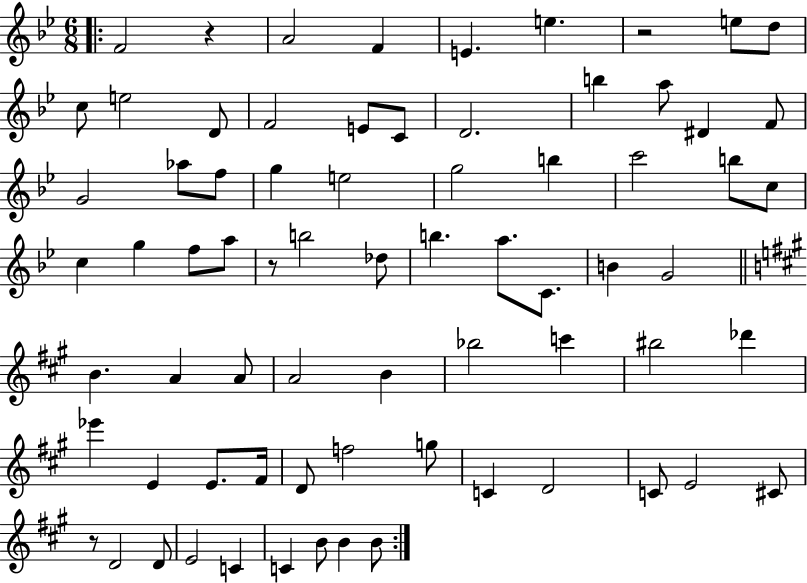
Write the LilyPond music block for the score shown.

{
  \clef treble
  \numericTimeSignature
  \time 6/8
  \key bes \major
  \repeat volta 2 { \bar ".|:" f'2 r4 | a'2 f'4 | e'4. e''4. | r2 e''8 d''8 | \break c''8 e''2 d'8 | f'2 e'8 c'8 | d'2. | b''4 a''8 dis'4 f'8 | \break g'2 aes''8 f''8 | g''4 e''2 | g''2 b''4 | c'''2 b''8 c''8 | \break c''4 g''4 f''8 a''8 | r8 b''2 des''8 | b''4. a''8. c'8. | b'4 g'2 | \break \bar "||" \break \key a \major b'4. a'4 a'8 | a'2 b'4 | bes''2 c'''4 | bis''2 des'''4 | \break ees'''4 e'4 e'8. fis'16 | d'8 f''2 g''8 | c'4 d'2 | c'8 e'2 cis'8 | \break r8 d'2 d'8 | e'2 c'4 | c'4 b'8 b'4 b'8 | }
}